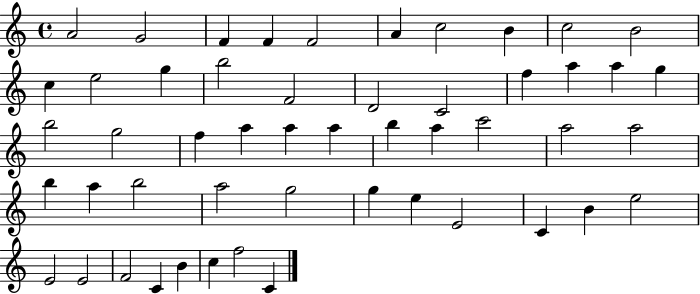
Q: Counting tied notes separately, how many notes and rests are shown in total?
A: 51